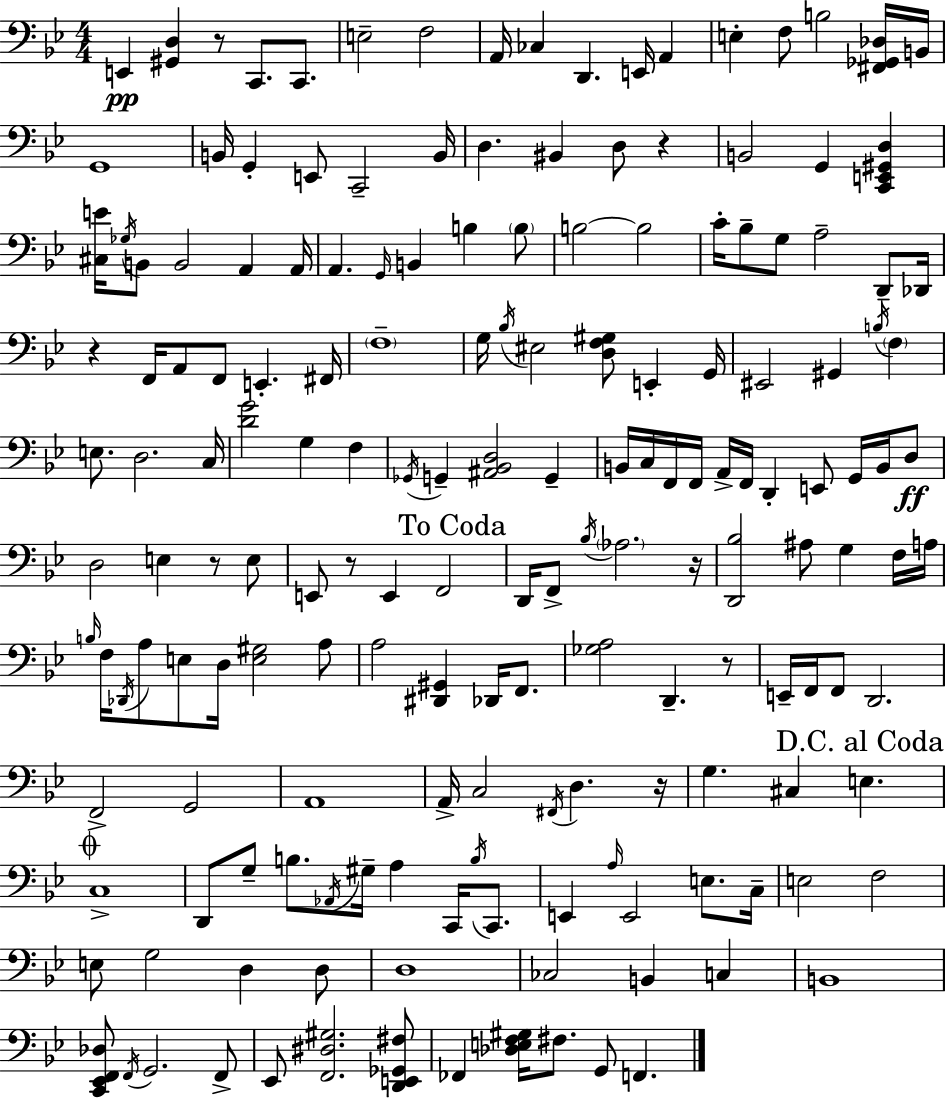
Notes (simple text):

E2/q [G#2,D3]/q R/e C2/e. C2/e. E3/h F3/h A2/s Cb3/q D2/q. E2/s A2/q E3/q F3/e B3/h [F#2,Gb2,Db3]/s B2/s G2/w B2/s G2/q E2/e C2/h B2/s D3/q. B#2/q D3/e R/q B2/h G2/q [C2,E2,G#2,D3]/q [C#3,E4]/s {Gb3/s} B2/e B2/h A2/q A2/s A2/q. {G2/s} B2/q B3/q B3/e B3/h B3/h C4/s Bb3/e G3/e A3/h D2/e Db2/s R/q F2/s A2/e F2/e E2/q. F#2/s F3/w G3/s {Bb3/s} E#3/h [D3,F3,G#3]/e E2/q G2/s E#2/h G#2/q {B3/s} F3/q E3/e. D3/h. C3/s [D4,G4]/h G3/q F3/q {Gb2/s} G2/q [A#2,Bb2,D3]/h G2/q B2/s C3/s F2/s F2/s A2/s F2/s D2/q E2/e G2/s B2/s D3/e D3/h E3/q R/e E3/e E2/e R/e E2/q F2/h D2/s F2/e {Bb3/s} Ab3/h. R/s [D2,Bb3]/h A#3/e G3/q F3/s A3/s {B3/s} F3/s {Db2/s} A3/e E3/e D3/s [E3,G#3]/h A3/e A3/h [D#2,G#2]/q Db2/s F2/e. [Gb3,A3]/h D2/q. R/e E2/s F2/s F2/e D2/h. F2/h G2/h A2/w A2/s C3/h {F#2/s} D3/q. R/s G3/q. C#3/q E3/q. C3/w D2/e G3/e B3/e. {Ab2/s} G#3/s A3/q C2/s {B3/s} C2/e. E2/q {A3/s} E2/h E3/e. C3/s E3/h F3/h E3/e G3/h D3/q D3/e D3/w Cb3/h B2/q C3/q B2/w [C2,Eb2,F2,Db3]/e {F2/s} G2/h. F2/e Eb2/e [F2,D#3,G#3]/h. [D2,E2,Gb2,F#3]/e Fb2/q [Db3,E3,F3,G#3]/s F#3/e. G2/e F2/q.